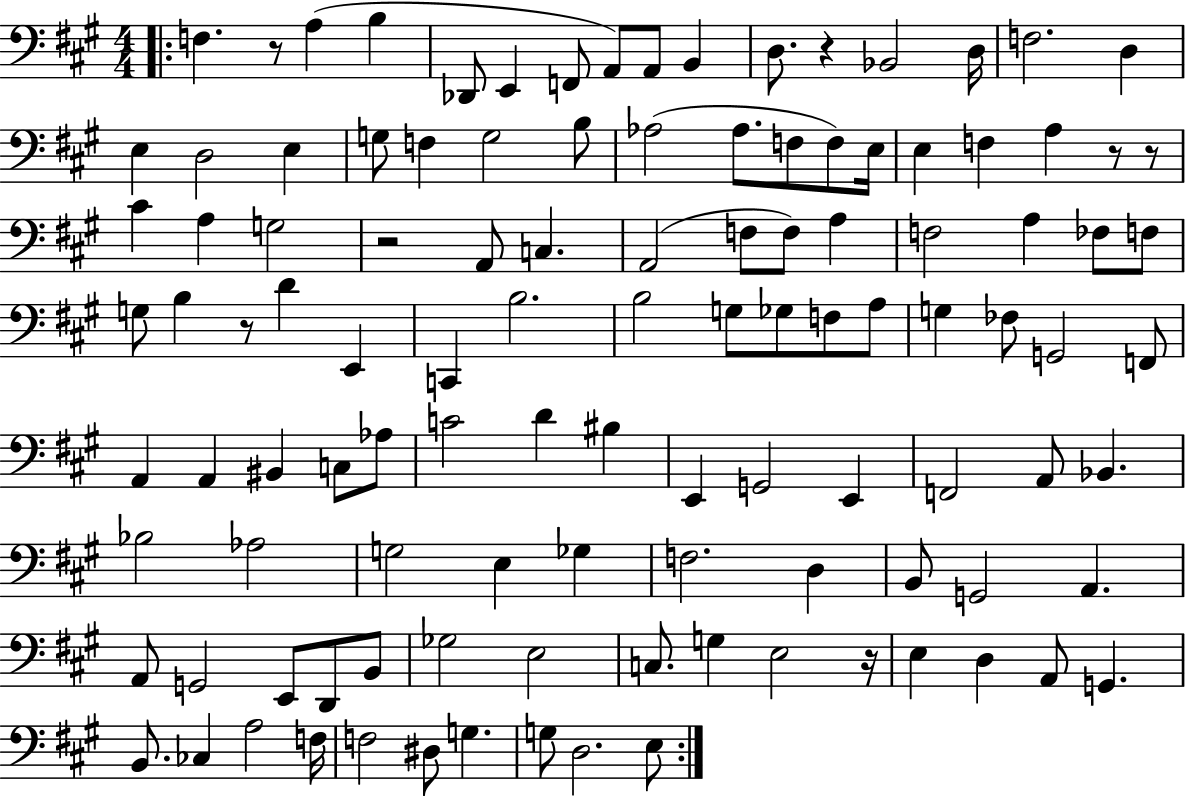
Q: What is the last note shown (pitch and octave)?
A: E3